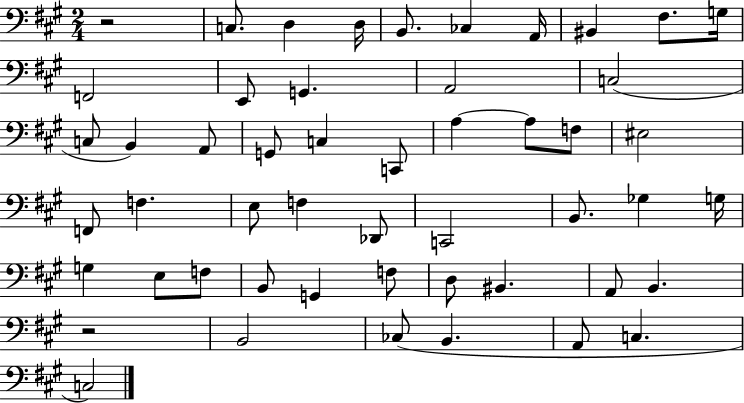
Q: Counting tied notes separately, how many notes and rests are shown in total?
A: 51